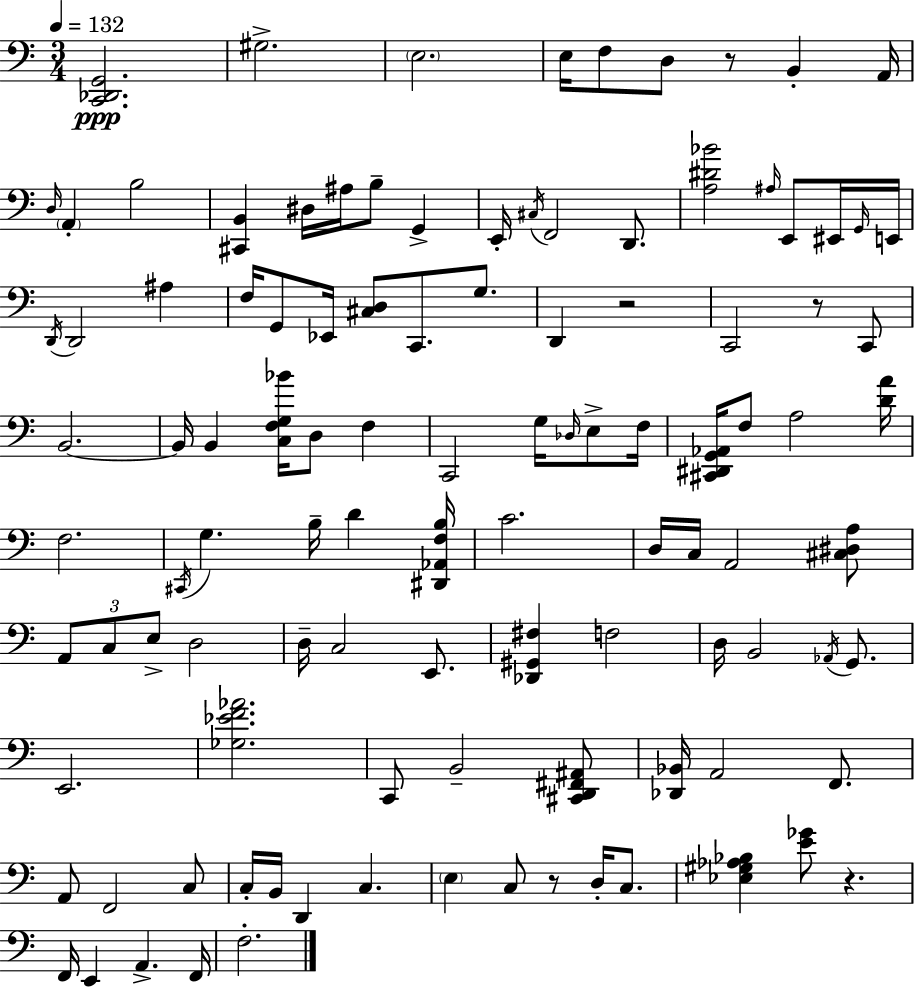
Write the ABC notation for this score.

X:1
T:
M:3/4
L:1/8
Q:1/4=132
K:Am clef=bass
!ppp![C,,_D,,G,,]6 | !accent!^G,6 | E,6 | E,/2 F, D, z .B,,2 A,,/2 |
{D,/2} .A,,2 B,4 | [^C,,B,,]2 ^D,/2 ^A,/2 !tenuto!B, !accent!G,,2 | .E,,/2 {/^C,/2} F,,4 D,,3/2 | [A,^D_B]4 {^A,/2} E,, ^E,,/2 {G,,/2} =E,,/2 |
{/D,,/2} D,,4 ^A,2 | F,/2 G,, _E,,/2 [^C,D,] =C,,3/2 G,3/2 | D,,2 z4 | C,,4 z C,, |
B,,6- | B,,/2 B,,2 [C,F,G,_B]/2 D, F,2 | C,,4 G,/2 {_D,/2} !accent!E, F,/2 | [^C,,^D,,G,,_A,,]/2 F, =A,4 [=D=A]/2 |
F,6 | {/^C,,/2} G,3 !tenuto!B,/2 D2 [^D,,_A,,F,B,]/2 | C6 | D,/2 C,/2 A,,4 [^C,^D,A,] |
(3A,, C, !accent!E, D,4 | !tenuto!D,/2 C,4 E,,3/2 | [_D,,^G,,^F,]2 =F,4 | D,/2 B,,4 {/_A,,/2} G,,3/2 |
E,,6 | [_G,_EF_A]6 | C,, !tenuto!B,,4 [^C,,D,,^F,,^A,,] | [_D,,_B,,]/2 A,,4 F,,3/2 |
A,, F,,4 C, | .C,/2 B,,/2 D,,2 C,3 | E,2 C, z .D,/2 C,3/2 | [_E,^G,_A,_B,]2 [=E_G] z3 |
F,,/2 E,,2 !accent!A,,3 F,,/2 | .F,6 |]